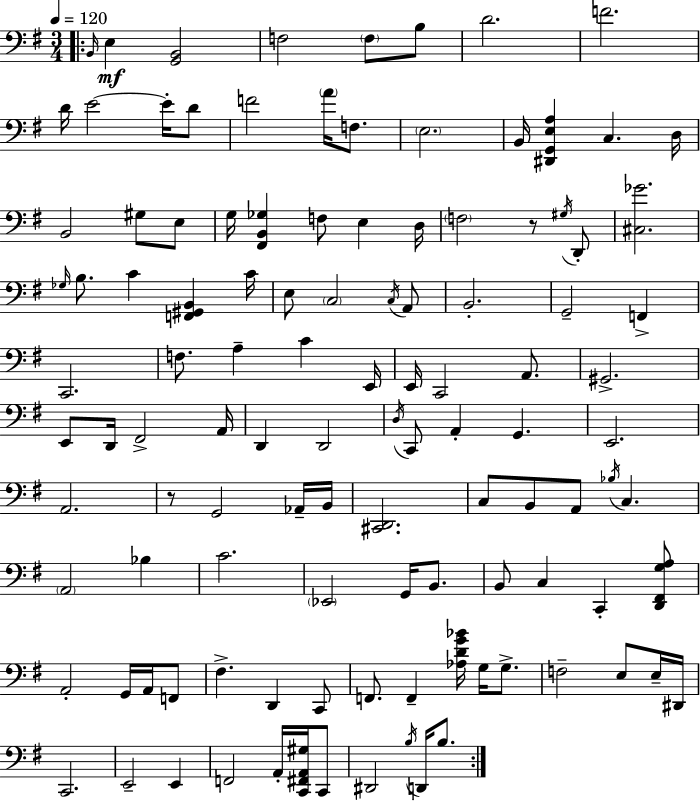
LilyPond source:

{
  \clef bass
  \numericTimeSignature
  \time 3/4
  \key g \major
  \tempo 4 = 120
  \repeat volta 2 { \bar ".|:" \grace { b,16 }\mf e4 <g, b,>2 | f2 \parenthesize f8 b8 | d'2. | f'2. | \break d'16 e'2~ e'16-. d'8 | f'2 \parenthesize a'16 f8. | \parenthesize e2. | b,16 <dis, g, e a>4 c4. d16 | \break b,2 gis8 e8 | g16 <fis, b, ges>4 f8 e4 d16 | \parenthesize f2 r8 \acciaccatura { gis16 } d,8-. | <cis ges'>2. | \break \grace { ges16 } b8. c'4 <f, gis, b,>4 c'16 | e8 \parenthesize c2 \acciaccatura { c16 } a,8 | b,2.-. | g,2-- f,4-> | \break c,2. | f8. a4-- c'4 e,16 | e,16 c,2 a,8. | gis,2.-> | \break e,8 d,16 fis,2-> a,16 | d,4 d,2 | \acciaccatura { d16 } c,8 a,4-. g,4. | e,2. | \break a,2. | r8 g,2 aes,16-- b,16 | <cis, d,>2. | c8 b,8 a,8 \acciaccatura { bes16 } c4. | \break \parenthesize a,2 bes4 | c'2. | \parenthesize ees,2 g,16 b,8. | b,8 c4 c,4-. <d, fis, g a>8 | \break a,2-. g,16 a,16 f,8 | fis4.-> d,4 c,8 | f,8. f,4-- <aes d' g' bes'>16 g16 g8.-> | f2-- e8 e16-- dis,16 | \break c,2. | e,2-- e,4 | f,2 a,16-. <c, fis, a, gis>16 c,8 | dis,2 \acciaccatura { b16 } d,16 b8. | \break }
}